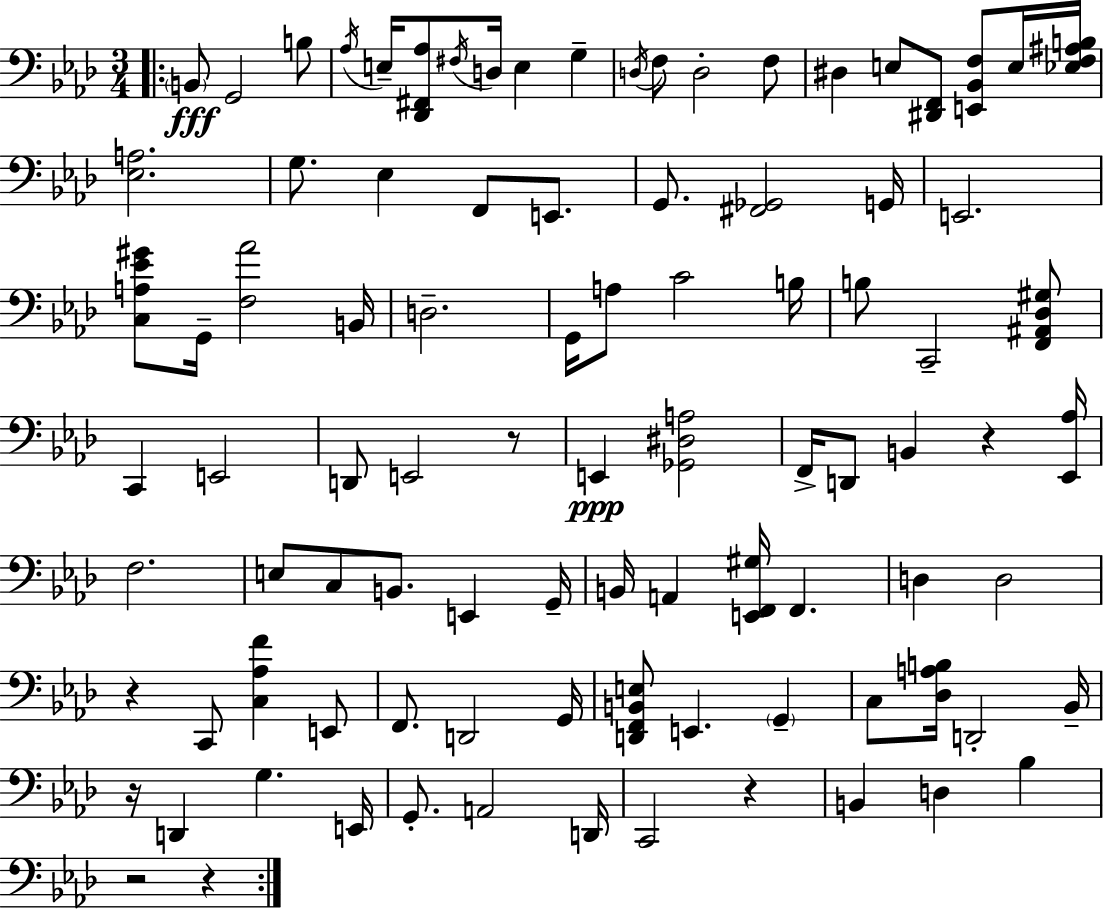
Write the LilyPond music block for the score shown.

{
  \clef bass
  \numericTimeSignature
  \time 3/4
  \key aes \major
  \repeat volta 2 { \bar ".|:" \parenthesize b,8\fff g,2 b8 | \acciaccatura { aes16 } e16-- <des, fis, aes>8 \acciaccatura { fis16 } d16 e4 g4-- | \acciaccatura { d16 } f8 d2-. f8 | dis4 e8 <dis, f,>8 <e, bes, f>8 e16 <ees f ais b>16 | \break <ees a>2. | g8. ees4 f,8 e,8. | g,8. <fis, ges,>2 g,16 | e,2. | \break <c a ees' gis'>8 g,16-- <f aes'>2 b,16 | d2.-- | g,16 a8 c'2 b16 | b8 c,2-- <f, ais, des gis>8 | \break c,4 e,2 | d,8 e,2 r8 | e,4\ppp <ges, dis a>2 | f,16-> d,8 b,4 r4 <ees, aes>16 | \break f2. | e8 c8 b,8. e,4 g,16-- | b,16 a,4 <e, f, gis>16 f,4. | d4 d2 | \break r4 c,8 <c aes f'>4 e,8 | f,8. d,2 g,16 | <d, f, b, e>8 e,4. \parenthesize g,4-- | c8 <des a b>16 d,2-. bes,16-- | \break r16 d,4 g4. e,16 | g,8.-. a,2 d,16 | c,2 r4 | b,4 d4 bes4 | \break r2 r4 | }
}